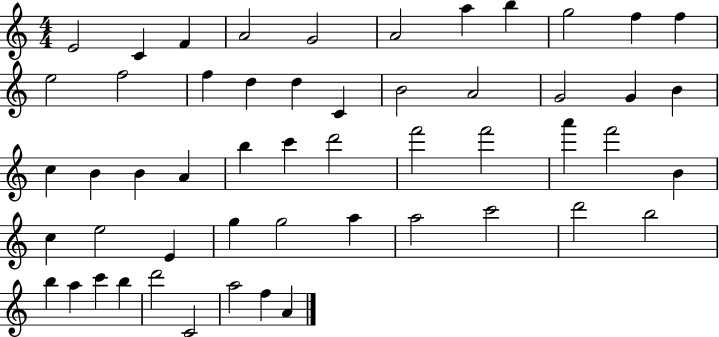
X:1
T:
M:4/4
L:1/8
K:C
E4 C2 F2 | A4 G4 | A4 a2 b2 | g4 f2 f2 |
e4 f4 | f2 d2 d2 C2 | B4 A4 | G4 G2 B2 |
c2 B2 B2 A2 | b2 c'2 d'4 | f'4 f'4 | a'2 f'4 B2 |
c2 e4 E2 | g2 g4 a2 | a4 c'4 | d'4 b4 |
b2 a2 c'2 b2 | d'4 C4 | a4 f2 A2 |]